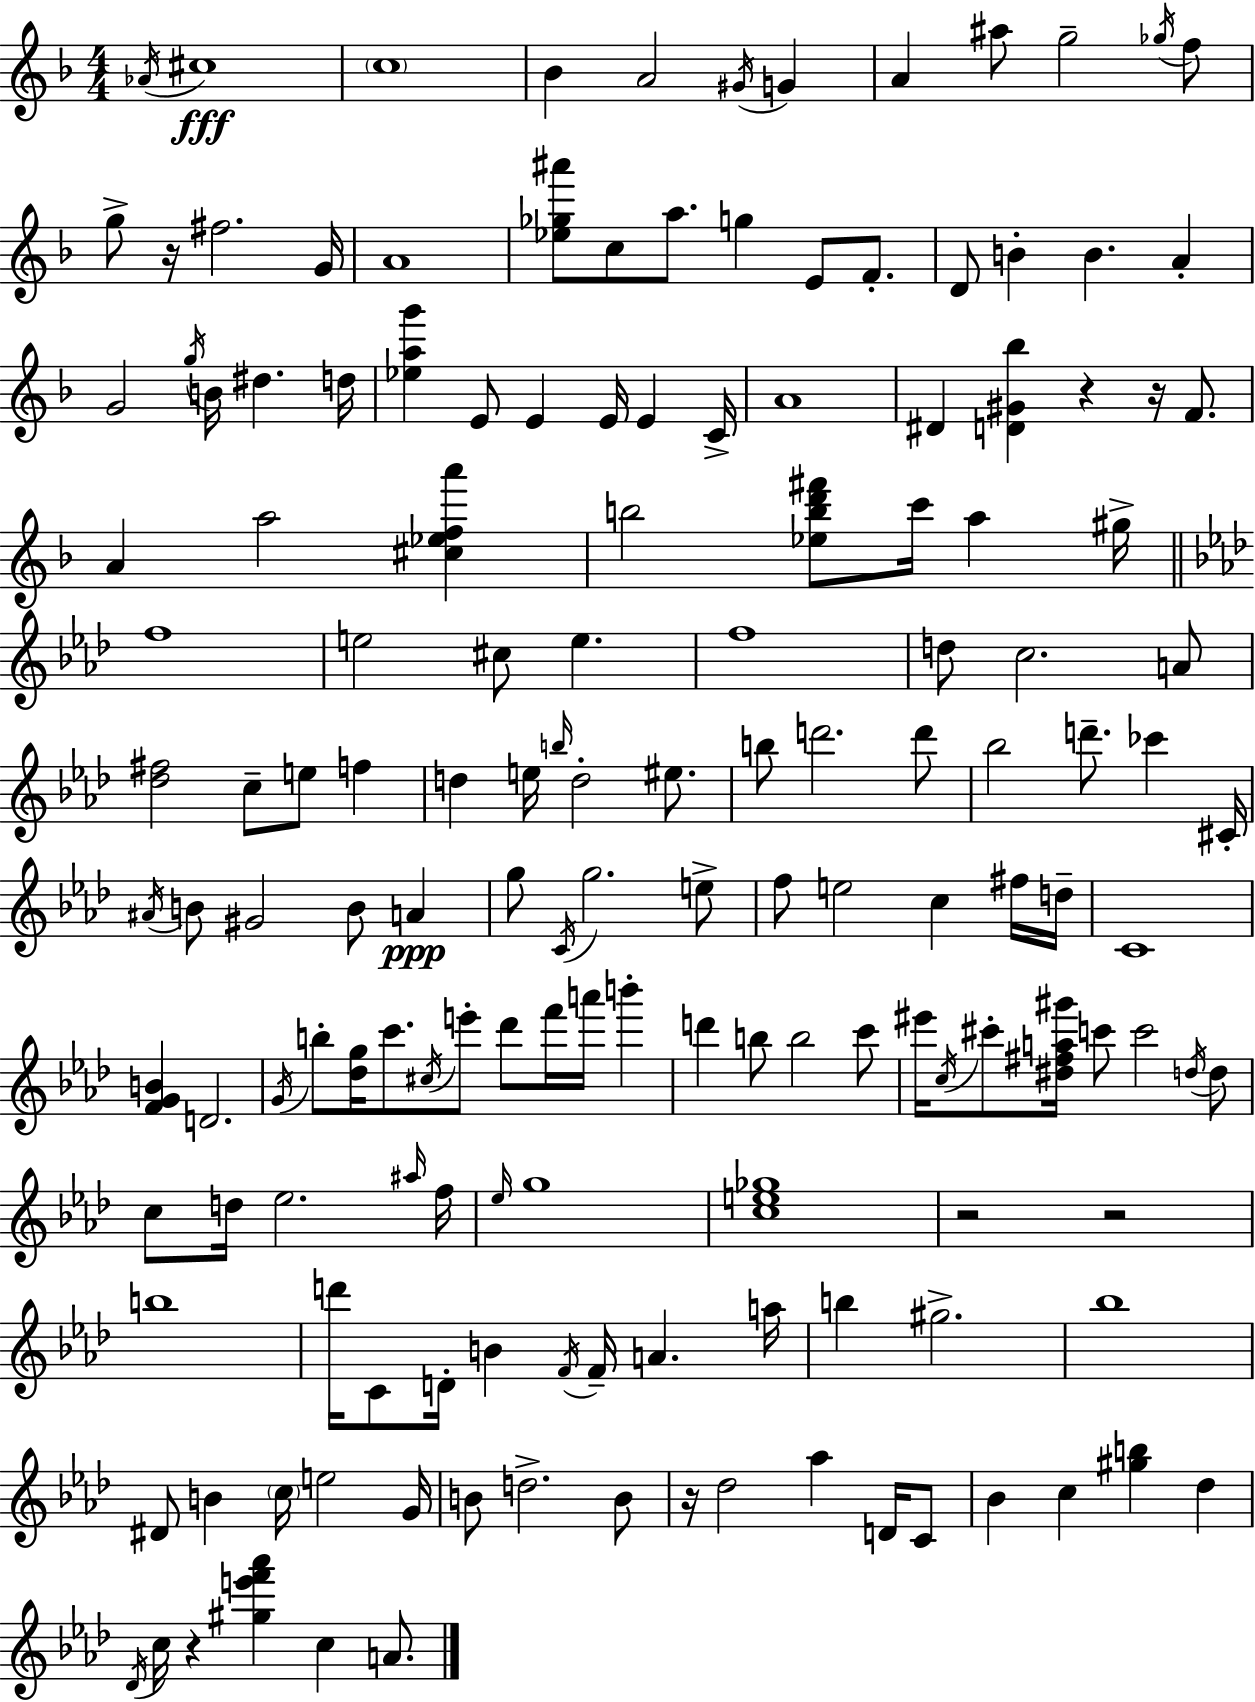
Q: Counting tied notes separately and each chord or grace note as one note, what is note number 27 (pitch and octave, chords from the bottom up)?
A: G4